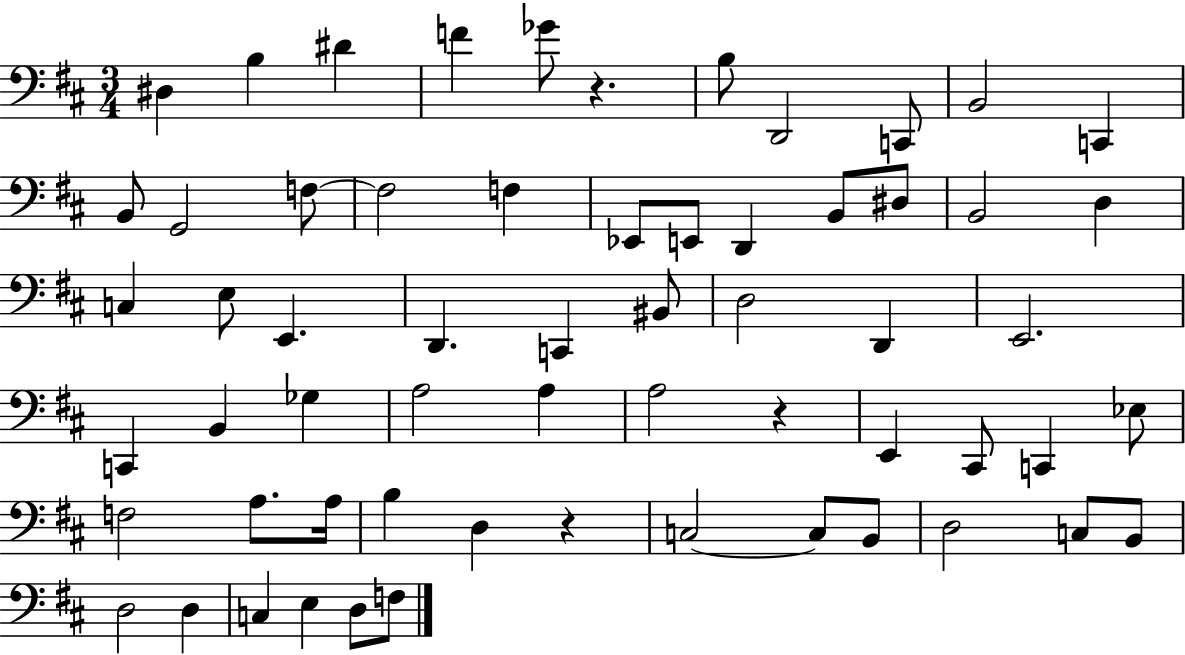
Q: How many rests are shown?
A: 3